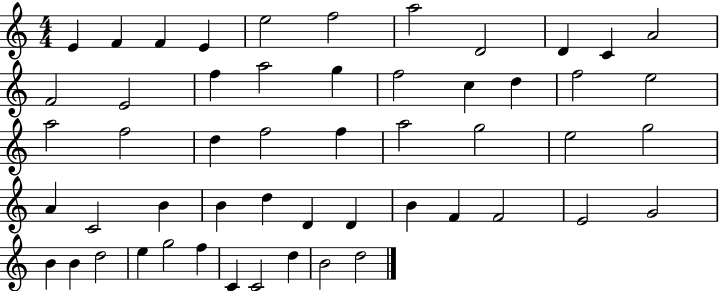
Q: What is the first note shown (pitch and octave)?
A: E4